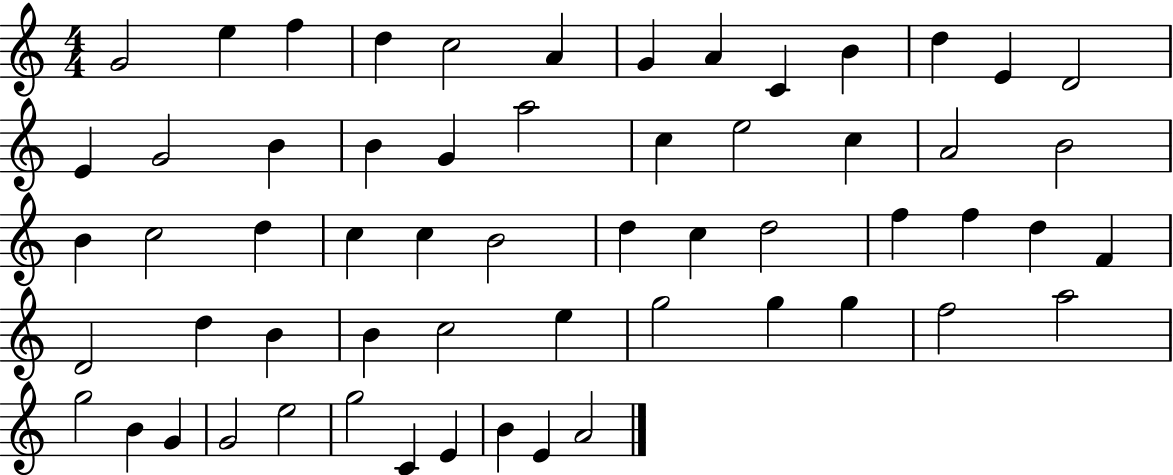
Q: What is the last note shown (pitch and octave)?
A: A4